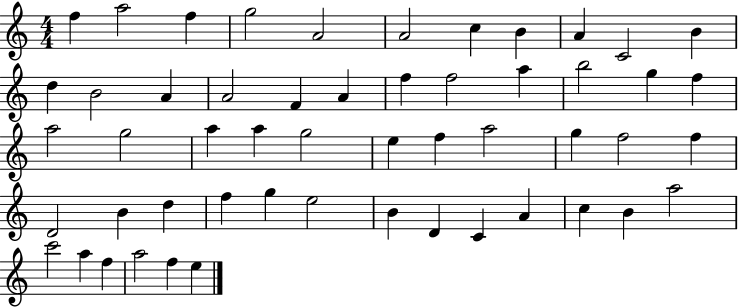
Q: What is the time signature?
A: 4/4